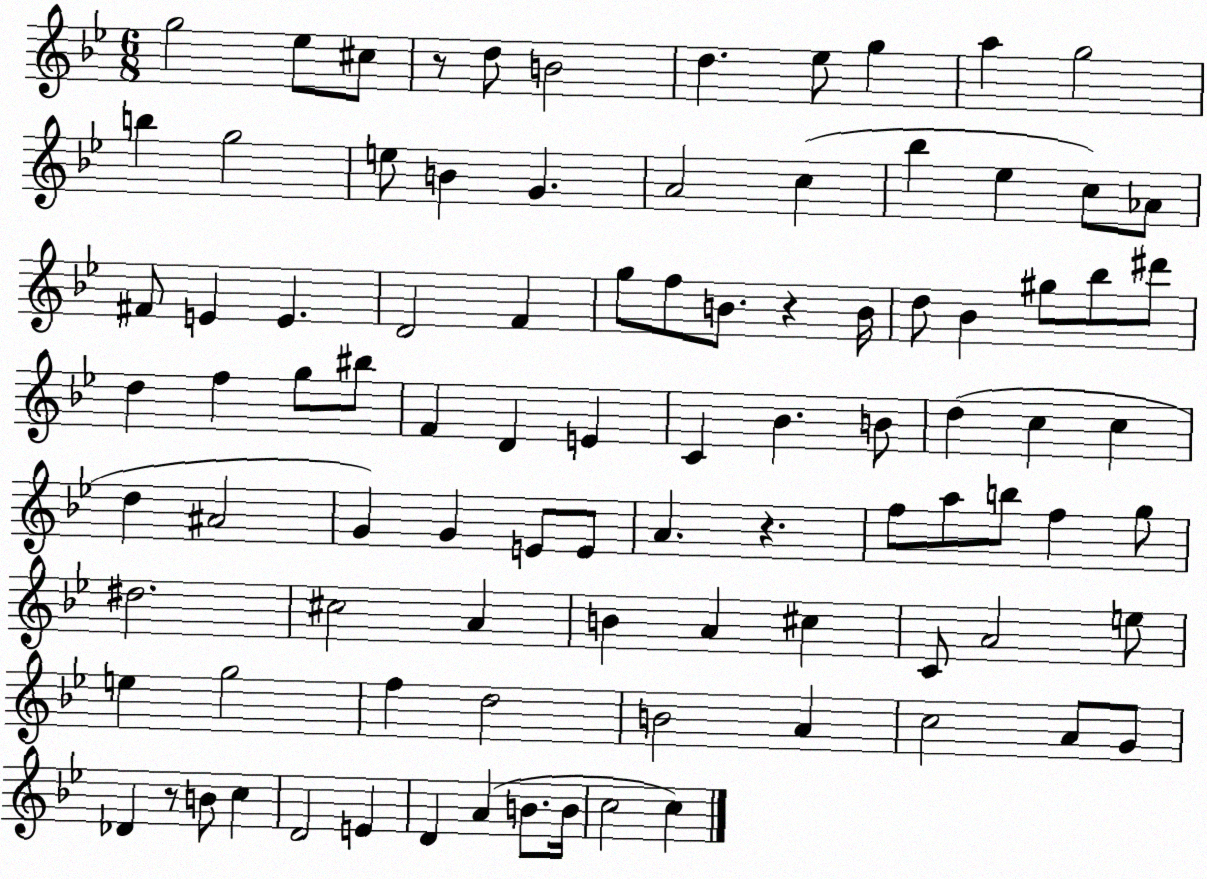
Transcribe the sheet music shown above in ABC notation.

X:1
T:
M:6/8
L:1/8
K:Bb
g4 e ^c | z d =B4 | d3 e g2 | a2 g4 |
=b2 g4 | =e =B2 G3 | A4 (c2 | b2 e2 c) _A |
^F =E2 =E3 | D4 F2 | g f =B3/2 z2 =B/2 | d B2 ^g b ^d' |
d2 f2 g ^b | F2 D2 =E2 | C2 B3 =B | (d2 c2 c2 |
d2 ^A4 | G2) G2 =E =E | A3 z3 | f a =b f2 g |
^d6 | ^c4 A2 | =B2 A2 ^c2 | C A4 =e |
=e2 g4 | f2 d4 | =B4 A2 | c4 A G |
_D2 z =B c2 | D4 =E2 | D2 (A2 =B3/2 =B/2 | c4 c2) |]